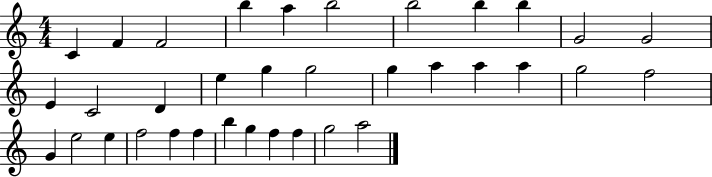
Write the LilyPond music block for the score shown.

{
  \clef treble
  \numericTimeSignature
  \time 4/4
  \key c \major
  c'4 f'4 f'2 | b''4 a''4 b''2 | b''2 b''4 b''4 | g'2 g'2 | \break e'4 c'2 d'4 | e''4 g''4 g''2 | g''4 a''4 a''4 a''4 | g''2 f''2 | \break g'4 e''2 e''4 | f''2 f''4 f''4 | b''4 g''4 f''4 f''4 | g''2 a''2 | \break \bar "|."
}